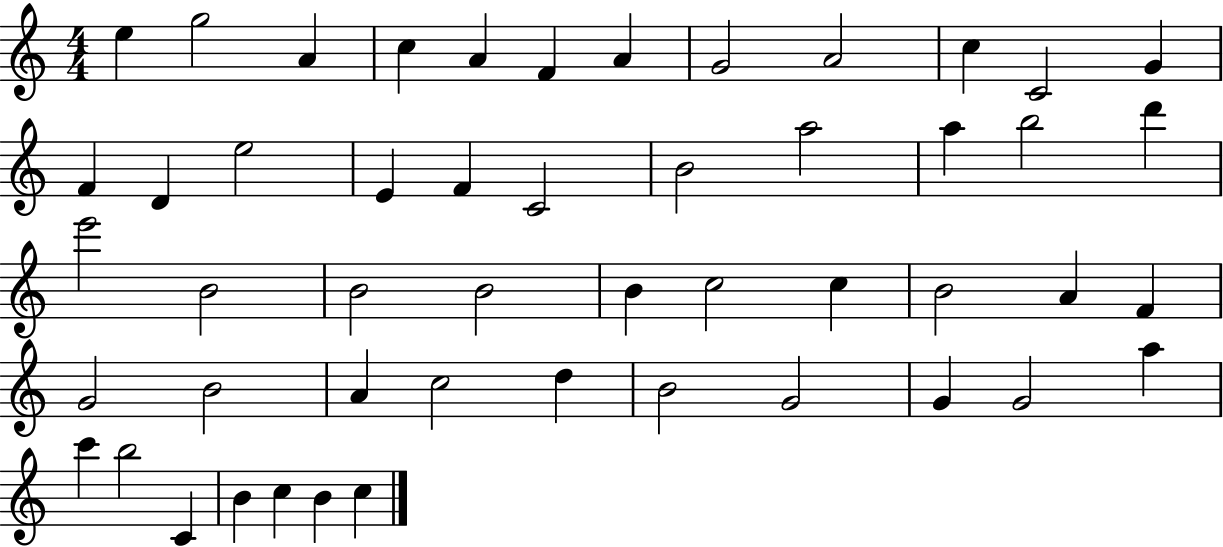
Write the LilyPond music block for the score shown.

{
  \clef treble
  \numericTimeSignature
  \time 4/4
  \key c \major
  e''4 g''2 a'4 | c''4 a'4 f'4 a'4 | g'2 a'2 | c''4 c'2 g'4 | \break f'4 d'4 e''2 | e'4 f'4 c'2 | b'2 a''2 | a''4 b''2 d'''4 | \break e'''2 b'2 | b'2 b'2 | b'4 c''2 c''4 | b'2 a'4 f'4 | \break g'2 b'2 | a'4 c''2 d''4 | b'2 g'2 | g'4 g'2 a''4 | \break c'''4 b''2 c'4 | b'4 c''4 b'4 c''4 | \bar "|."
}